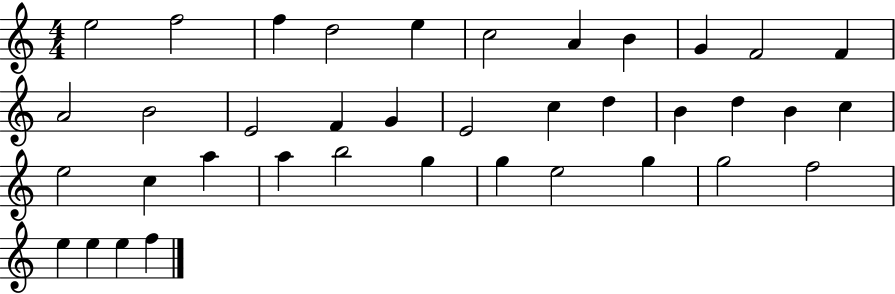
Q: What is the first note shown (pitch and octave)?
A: E5